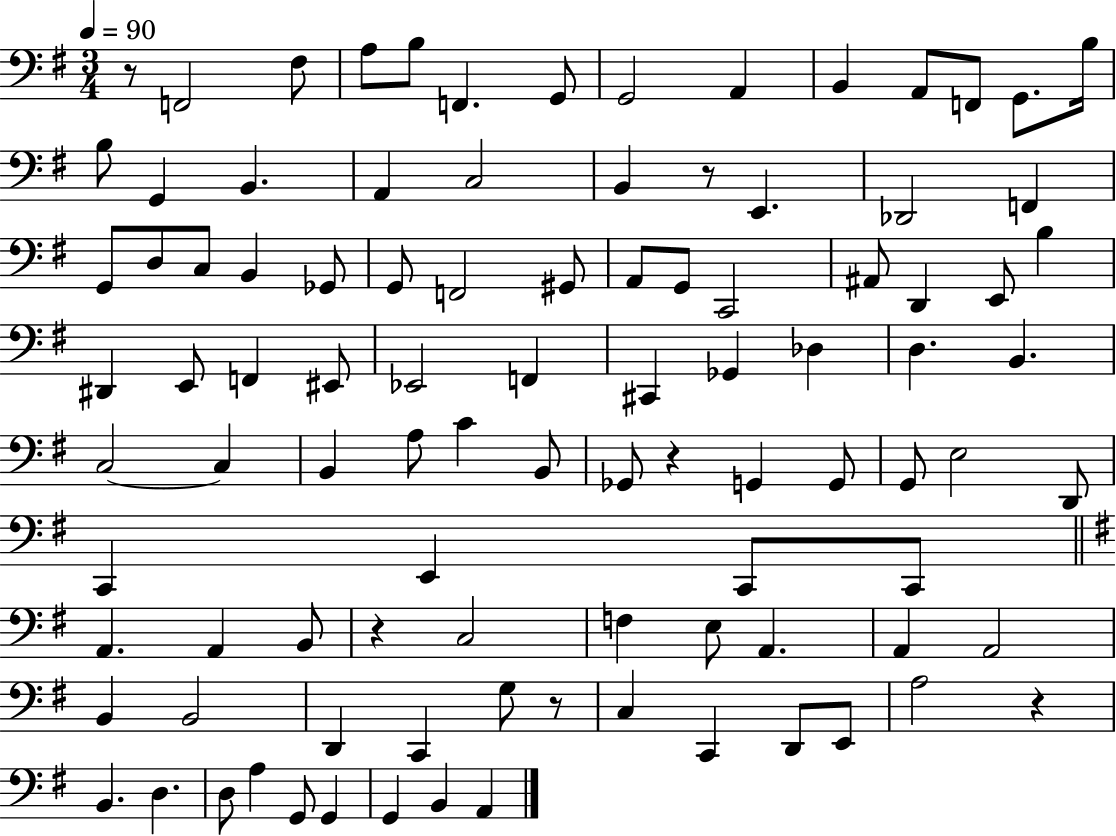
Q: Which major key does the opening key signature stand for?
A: G major